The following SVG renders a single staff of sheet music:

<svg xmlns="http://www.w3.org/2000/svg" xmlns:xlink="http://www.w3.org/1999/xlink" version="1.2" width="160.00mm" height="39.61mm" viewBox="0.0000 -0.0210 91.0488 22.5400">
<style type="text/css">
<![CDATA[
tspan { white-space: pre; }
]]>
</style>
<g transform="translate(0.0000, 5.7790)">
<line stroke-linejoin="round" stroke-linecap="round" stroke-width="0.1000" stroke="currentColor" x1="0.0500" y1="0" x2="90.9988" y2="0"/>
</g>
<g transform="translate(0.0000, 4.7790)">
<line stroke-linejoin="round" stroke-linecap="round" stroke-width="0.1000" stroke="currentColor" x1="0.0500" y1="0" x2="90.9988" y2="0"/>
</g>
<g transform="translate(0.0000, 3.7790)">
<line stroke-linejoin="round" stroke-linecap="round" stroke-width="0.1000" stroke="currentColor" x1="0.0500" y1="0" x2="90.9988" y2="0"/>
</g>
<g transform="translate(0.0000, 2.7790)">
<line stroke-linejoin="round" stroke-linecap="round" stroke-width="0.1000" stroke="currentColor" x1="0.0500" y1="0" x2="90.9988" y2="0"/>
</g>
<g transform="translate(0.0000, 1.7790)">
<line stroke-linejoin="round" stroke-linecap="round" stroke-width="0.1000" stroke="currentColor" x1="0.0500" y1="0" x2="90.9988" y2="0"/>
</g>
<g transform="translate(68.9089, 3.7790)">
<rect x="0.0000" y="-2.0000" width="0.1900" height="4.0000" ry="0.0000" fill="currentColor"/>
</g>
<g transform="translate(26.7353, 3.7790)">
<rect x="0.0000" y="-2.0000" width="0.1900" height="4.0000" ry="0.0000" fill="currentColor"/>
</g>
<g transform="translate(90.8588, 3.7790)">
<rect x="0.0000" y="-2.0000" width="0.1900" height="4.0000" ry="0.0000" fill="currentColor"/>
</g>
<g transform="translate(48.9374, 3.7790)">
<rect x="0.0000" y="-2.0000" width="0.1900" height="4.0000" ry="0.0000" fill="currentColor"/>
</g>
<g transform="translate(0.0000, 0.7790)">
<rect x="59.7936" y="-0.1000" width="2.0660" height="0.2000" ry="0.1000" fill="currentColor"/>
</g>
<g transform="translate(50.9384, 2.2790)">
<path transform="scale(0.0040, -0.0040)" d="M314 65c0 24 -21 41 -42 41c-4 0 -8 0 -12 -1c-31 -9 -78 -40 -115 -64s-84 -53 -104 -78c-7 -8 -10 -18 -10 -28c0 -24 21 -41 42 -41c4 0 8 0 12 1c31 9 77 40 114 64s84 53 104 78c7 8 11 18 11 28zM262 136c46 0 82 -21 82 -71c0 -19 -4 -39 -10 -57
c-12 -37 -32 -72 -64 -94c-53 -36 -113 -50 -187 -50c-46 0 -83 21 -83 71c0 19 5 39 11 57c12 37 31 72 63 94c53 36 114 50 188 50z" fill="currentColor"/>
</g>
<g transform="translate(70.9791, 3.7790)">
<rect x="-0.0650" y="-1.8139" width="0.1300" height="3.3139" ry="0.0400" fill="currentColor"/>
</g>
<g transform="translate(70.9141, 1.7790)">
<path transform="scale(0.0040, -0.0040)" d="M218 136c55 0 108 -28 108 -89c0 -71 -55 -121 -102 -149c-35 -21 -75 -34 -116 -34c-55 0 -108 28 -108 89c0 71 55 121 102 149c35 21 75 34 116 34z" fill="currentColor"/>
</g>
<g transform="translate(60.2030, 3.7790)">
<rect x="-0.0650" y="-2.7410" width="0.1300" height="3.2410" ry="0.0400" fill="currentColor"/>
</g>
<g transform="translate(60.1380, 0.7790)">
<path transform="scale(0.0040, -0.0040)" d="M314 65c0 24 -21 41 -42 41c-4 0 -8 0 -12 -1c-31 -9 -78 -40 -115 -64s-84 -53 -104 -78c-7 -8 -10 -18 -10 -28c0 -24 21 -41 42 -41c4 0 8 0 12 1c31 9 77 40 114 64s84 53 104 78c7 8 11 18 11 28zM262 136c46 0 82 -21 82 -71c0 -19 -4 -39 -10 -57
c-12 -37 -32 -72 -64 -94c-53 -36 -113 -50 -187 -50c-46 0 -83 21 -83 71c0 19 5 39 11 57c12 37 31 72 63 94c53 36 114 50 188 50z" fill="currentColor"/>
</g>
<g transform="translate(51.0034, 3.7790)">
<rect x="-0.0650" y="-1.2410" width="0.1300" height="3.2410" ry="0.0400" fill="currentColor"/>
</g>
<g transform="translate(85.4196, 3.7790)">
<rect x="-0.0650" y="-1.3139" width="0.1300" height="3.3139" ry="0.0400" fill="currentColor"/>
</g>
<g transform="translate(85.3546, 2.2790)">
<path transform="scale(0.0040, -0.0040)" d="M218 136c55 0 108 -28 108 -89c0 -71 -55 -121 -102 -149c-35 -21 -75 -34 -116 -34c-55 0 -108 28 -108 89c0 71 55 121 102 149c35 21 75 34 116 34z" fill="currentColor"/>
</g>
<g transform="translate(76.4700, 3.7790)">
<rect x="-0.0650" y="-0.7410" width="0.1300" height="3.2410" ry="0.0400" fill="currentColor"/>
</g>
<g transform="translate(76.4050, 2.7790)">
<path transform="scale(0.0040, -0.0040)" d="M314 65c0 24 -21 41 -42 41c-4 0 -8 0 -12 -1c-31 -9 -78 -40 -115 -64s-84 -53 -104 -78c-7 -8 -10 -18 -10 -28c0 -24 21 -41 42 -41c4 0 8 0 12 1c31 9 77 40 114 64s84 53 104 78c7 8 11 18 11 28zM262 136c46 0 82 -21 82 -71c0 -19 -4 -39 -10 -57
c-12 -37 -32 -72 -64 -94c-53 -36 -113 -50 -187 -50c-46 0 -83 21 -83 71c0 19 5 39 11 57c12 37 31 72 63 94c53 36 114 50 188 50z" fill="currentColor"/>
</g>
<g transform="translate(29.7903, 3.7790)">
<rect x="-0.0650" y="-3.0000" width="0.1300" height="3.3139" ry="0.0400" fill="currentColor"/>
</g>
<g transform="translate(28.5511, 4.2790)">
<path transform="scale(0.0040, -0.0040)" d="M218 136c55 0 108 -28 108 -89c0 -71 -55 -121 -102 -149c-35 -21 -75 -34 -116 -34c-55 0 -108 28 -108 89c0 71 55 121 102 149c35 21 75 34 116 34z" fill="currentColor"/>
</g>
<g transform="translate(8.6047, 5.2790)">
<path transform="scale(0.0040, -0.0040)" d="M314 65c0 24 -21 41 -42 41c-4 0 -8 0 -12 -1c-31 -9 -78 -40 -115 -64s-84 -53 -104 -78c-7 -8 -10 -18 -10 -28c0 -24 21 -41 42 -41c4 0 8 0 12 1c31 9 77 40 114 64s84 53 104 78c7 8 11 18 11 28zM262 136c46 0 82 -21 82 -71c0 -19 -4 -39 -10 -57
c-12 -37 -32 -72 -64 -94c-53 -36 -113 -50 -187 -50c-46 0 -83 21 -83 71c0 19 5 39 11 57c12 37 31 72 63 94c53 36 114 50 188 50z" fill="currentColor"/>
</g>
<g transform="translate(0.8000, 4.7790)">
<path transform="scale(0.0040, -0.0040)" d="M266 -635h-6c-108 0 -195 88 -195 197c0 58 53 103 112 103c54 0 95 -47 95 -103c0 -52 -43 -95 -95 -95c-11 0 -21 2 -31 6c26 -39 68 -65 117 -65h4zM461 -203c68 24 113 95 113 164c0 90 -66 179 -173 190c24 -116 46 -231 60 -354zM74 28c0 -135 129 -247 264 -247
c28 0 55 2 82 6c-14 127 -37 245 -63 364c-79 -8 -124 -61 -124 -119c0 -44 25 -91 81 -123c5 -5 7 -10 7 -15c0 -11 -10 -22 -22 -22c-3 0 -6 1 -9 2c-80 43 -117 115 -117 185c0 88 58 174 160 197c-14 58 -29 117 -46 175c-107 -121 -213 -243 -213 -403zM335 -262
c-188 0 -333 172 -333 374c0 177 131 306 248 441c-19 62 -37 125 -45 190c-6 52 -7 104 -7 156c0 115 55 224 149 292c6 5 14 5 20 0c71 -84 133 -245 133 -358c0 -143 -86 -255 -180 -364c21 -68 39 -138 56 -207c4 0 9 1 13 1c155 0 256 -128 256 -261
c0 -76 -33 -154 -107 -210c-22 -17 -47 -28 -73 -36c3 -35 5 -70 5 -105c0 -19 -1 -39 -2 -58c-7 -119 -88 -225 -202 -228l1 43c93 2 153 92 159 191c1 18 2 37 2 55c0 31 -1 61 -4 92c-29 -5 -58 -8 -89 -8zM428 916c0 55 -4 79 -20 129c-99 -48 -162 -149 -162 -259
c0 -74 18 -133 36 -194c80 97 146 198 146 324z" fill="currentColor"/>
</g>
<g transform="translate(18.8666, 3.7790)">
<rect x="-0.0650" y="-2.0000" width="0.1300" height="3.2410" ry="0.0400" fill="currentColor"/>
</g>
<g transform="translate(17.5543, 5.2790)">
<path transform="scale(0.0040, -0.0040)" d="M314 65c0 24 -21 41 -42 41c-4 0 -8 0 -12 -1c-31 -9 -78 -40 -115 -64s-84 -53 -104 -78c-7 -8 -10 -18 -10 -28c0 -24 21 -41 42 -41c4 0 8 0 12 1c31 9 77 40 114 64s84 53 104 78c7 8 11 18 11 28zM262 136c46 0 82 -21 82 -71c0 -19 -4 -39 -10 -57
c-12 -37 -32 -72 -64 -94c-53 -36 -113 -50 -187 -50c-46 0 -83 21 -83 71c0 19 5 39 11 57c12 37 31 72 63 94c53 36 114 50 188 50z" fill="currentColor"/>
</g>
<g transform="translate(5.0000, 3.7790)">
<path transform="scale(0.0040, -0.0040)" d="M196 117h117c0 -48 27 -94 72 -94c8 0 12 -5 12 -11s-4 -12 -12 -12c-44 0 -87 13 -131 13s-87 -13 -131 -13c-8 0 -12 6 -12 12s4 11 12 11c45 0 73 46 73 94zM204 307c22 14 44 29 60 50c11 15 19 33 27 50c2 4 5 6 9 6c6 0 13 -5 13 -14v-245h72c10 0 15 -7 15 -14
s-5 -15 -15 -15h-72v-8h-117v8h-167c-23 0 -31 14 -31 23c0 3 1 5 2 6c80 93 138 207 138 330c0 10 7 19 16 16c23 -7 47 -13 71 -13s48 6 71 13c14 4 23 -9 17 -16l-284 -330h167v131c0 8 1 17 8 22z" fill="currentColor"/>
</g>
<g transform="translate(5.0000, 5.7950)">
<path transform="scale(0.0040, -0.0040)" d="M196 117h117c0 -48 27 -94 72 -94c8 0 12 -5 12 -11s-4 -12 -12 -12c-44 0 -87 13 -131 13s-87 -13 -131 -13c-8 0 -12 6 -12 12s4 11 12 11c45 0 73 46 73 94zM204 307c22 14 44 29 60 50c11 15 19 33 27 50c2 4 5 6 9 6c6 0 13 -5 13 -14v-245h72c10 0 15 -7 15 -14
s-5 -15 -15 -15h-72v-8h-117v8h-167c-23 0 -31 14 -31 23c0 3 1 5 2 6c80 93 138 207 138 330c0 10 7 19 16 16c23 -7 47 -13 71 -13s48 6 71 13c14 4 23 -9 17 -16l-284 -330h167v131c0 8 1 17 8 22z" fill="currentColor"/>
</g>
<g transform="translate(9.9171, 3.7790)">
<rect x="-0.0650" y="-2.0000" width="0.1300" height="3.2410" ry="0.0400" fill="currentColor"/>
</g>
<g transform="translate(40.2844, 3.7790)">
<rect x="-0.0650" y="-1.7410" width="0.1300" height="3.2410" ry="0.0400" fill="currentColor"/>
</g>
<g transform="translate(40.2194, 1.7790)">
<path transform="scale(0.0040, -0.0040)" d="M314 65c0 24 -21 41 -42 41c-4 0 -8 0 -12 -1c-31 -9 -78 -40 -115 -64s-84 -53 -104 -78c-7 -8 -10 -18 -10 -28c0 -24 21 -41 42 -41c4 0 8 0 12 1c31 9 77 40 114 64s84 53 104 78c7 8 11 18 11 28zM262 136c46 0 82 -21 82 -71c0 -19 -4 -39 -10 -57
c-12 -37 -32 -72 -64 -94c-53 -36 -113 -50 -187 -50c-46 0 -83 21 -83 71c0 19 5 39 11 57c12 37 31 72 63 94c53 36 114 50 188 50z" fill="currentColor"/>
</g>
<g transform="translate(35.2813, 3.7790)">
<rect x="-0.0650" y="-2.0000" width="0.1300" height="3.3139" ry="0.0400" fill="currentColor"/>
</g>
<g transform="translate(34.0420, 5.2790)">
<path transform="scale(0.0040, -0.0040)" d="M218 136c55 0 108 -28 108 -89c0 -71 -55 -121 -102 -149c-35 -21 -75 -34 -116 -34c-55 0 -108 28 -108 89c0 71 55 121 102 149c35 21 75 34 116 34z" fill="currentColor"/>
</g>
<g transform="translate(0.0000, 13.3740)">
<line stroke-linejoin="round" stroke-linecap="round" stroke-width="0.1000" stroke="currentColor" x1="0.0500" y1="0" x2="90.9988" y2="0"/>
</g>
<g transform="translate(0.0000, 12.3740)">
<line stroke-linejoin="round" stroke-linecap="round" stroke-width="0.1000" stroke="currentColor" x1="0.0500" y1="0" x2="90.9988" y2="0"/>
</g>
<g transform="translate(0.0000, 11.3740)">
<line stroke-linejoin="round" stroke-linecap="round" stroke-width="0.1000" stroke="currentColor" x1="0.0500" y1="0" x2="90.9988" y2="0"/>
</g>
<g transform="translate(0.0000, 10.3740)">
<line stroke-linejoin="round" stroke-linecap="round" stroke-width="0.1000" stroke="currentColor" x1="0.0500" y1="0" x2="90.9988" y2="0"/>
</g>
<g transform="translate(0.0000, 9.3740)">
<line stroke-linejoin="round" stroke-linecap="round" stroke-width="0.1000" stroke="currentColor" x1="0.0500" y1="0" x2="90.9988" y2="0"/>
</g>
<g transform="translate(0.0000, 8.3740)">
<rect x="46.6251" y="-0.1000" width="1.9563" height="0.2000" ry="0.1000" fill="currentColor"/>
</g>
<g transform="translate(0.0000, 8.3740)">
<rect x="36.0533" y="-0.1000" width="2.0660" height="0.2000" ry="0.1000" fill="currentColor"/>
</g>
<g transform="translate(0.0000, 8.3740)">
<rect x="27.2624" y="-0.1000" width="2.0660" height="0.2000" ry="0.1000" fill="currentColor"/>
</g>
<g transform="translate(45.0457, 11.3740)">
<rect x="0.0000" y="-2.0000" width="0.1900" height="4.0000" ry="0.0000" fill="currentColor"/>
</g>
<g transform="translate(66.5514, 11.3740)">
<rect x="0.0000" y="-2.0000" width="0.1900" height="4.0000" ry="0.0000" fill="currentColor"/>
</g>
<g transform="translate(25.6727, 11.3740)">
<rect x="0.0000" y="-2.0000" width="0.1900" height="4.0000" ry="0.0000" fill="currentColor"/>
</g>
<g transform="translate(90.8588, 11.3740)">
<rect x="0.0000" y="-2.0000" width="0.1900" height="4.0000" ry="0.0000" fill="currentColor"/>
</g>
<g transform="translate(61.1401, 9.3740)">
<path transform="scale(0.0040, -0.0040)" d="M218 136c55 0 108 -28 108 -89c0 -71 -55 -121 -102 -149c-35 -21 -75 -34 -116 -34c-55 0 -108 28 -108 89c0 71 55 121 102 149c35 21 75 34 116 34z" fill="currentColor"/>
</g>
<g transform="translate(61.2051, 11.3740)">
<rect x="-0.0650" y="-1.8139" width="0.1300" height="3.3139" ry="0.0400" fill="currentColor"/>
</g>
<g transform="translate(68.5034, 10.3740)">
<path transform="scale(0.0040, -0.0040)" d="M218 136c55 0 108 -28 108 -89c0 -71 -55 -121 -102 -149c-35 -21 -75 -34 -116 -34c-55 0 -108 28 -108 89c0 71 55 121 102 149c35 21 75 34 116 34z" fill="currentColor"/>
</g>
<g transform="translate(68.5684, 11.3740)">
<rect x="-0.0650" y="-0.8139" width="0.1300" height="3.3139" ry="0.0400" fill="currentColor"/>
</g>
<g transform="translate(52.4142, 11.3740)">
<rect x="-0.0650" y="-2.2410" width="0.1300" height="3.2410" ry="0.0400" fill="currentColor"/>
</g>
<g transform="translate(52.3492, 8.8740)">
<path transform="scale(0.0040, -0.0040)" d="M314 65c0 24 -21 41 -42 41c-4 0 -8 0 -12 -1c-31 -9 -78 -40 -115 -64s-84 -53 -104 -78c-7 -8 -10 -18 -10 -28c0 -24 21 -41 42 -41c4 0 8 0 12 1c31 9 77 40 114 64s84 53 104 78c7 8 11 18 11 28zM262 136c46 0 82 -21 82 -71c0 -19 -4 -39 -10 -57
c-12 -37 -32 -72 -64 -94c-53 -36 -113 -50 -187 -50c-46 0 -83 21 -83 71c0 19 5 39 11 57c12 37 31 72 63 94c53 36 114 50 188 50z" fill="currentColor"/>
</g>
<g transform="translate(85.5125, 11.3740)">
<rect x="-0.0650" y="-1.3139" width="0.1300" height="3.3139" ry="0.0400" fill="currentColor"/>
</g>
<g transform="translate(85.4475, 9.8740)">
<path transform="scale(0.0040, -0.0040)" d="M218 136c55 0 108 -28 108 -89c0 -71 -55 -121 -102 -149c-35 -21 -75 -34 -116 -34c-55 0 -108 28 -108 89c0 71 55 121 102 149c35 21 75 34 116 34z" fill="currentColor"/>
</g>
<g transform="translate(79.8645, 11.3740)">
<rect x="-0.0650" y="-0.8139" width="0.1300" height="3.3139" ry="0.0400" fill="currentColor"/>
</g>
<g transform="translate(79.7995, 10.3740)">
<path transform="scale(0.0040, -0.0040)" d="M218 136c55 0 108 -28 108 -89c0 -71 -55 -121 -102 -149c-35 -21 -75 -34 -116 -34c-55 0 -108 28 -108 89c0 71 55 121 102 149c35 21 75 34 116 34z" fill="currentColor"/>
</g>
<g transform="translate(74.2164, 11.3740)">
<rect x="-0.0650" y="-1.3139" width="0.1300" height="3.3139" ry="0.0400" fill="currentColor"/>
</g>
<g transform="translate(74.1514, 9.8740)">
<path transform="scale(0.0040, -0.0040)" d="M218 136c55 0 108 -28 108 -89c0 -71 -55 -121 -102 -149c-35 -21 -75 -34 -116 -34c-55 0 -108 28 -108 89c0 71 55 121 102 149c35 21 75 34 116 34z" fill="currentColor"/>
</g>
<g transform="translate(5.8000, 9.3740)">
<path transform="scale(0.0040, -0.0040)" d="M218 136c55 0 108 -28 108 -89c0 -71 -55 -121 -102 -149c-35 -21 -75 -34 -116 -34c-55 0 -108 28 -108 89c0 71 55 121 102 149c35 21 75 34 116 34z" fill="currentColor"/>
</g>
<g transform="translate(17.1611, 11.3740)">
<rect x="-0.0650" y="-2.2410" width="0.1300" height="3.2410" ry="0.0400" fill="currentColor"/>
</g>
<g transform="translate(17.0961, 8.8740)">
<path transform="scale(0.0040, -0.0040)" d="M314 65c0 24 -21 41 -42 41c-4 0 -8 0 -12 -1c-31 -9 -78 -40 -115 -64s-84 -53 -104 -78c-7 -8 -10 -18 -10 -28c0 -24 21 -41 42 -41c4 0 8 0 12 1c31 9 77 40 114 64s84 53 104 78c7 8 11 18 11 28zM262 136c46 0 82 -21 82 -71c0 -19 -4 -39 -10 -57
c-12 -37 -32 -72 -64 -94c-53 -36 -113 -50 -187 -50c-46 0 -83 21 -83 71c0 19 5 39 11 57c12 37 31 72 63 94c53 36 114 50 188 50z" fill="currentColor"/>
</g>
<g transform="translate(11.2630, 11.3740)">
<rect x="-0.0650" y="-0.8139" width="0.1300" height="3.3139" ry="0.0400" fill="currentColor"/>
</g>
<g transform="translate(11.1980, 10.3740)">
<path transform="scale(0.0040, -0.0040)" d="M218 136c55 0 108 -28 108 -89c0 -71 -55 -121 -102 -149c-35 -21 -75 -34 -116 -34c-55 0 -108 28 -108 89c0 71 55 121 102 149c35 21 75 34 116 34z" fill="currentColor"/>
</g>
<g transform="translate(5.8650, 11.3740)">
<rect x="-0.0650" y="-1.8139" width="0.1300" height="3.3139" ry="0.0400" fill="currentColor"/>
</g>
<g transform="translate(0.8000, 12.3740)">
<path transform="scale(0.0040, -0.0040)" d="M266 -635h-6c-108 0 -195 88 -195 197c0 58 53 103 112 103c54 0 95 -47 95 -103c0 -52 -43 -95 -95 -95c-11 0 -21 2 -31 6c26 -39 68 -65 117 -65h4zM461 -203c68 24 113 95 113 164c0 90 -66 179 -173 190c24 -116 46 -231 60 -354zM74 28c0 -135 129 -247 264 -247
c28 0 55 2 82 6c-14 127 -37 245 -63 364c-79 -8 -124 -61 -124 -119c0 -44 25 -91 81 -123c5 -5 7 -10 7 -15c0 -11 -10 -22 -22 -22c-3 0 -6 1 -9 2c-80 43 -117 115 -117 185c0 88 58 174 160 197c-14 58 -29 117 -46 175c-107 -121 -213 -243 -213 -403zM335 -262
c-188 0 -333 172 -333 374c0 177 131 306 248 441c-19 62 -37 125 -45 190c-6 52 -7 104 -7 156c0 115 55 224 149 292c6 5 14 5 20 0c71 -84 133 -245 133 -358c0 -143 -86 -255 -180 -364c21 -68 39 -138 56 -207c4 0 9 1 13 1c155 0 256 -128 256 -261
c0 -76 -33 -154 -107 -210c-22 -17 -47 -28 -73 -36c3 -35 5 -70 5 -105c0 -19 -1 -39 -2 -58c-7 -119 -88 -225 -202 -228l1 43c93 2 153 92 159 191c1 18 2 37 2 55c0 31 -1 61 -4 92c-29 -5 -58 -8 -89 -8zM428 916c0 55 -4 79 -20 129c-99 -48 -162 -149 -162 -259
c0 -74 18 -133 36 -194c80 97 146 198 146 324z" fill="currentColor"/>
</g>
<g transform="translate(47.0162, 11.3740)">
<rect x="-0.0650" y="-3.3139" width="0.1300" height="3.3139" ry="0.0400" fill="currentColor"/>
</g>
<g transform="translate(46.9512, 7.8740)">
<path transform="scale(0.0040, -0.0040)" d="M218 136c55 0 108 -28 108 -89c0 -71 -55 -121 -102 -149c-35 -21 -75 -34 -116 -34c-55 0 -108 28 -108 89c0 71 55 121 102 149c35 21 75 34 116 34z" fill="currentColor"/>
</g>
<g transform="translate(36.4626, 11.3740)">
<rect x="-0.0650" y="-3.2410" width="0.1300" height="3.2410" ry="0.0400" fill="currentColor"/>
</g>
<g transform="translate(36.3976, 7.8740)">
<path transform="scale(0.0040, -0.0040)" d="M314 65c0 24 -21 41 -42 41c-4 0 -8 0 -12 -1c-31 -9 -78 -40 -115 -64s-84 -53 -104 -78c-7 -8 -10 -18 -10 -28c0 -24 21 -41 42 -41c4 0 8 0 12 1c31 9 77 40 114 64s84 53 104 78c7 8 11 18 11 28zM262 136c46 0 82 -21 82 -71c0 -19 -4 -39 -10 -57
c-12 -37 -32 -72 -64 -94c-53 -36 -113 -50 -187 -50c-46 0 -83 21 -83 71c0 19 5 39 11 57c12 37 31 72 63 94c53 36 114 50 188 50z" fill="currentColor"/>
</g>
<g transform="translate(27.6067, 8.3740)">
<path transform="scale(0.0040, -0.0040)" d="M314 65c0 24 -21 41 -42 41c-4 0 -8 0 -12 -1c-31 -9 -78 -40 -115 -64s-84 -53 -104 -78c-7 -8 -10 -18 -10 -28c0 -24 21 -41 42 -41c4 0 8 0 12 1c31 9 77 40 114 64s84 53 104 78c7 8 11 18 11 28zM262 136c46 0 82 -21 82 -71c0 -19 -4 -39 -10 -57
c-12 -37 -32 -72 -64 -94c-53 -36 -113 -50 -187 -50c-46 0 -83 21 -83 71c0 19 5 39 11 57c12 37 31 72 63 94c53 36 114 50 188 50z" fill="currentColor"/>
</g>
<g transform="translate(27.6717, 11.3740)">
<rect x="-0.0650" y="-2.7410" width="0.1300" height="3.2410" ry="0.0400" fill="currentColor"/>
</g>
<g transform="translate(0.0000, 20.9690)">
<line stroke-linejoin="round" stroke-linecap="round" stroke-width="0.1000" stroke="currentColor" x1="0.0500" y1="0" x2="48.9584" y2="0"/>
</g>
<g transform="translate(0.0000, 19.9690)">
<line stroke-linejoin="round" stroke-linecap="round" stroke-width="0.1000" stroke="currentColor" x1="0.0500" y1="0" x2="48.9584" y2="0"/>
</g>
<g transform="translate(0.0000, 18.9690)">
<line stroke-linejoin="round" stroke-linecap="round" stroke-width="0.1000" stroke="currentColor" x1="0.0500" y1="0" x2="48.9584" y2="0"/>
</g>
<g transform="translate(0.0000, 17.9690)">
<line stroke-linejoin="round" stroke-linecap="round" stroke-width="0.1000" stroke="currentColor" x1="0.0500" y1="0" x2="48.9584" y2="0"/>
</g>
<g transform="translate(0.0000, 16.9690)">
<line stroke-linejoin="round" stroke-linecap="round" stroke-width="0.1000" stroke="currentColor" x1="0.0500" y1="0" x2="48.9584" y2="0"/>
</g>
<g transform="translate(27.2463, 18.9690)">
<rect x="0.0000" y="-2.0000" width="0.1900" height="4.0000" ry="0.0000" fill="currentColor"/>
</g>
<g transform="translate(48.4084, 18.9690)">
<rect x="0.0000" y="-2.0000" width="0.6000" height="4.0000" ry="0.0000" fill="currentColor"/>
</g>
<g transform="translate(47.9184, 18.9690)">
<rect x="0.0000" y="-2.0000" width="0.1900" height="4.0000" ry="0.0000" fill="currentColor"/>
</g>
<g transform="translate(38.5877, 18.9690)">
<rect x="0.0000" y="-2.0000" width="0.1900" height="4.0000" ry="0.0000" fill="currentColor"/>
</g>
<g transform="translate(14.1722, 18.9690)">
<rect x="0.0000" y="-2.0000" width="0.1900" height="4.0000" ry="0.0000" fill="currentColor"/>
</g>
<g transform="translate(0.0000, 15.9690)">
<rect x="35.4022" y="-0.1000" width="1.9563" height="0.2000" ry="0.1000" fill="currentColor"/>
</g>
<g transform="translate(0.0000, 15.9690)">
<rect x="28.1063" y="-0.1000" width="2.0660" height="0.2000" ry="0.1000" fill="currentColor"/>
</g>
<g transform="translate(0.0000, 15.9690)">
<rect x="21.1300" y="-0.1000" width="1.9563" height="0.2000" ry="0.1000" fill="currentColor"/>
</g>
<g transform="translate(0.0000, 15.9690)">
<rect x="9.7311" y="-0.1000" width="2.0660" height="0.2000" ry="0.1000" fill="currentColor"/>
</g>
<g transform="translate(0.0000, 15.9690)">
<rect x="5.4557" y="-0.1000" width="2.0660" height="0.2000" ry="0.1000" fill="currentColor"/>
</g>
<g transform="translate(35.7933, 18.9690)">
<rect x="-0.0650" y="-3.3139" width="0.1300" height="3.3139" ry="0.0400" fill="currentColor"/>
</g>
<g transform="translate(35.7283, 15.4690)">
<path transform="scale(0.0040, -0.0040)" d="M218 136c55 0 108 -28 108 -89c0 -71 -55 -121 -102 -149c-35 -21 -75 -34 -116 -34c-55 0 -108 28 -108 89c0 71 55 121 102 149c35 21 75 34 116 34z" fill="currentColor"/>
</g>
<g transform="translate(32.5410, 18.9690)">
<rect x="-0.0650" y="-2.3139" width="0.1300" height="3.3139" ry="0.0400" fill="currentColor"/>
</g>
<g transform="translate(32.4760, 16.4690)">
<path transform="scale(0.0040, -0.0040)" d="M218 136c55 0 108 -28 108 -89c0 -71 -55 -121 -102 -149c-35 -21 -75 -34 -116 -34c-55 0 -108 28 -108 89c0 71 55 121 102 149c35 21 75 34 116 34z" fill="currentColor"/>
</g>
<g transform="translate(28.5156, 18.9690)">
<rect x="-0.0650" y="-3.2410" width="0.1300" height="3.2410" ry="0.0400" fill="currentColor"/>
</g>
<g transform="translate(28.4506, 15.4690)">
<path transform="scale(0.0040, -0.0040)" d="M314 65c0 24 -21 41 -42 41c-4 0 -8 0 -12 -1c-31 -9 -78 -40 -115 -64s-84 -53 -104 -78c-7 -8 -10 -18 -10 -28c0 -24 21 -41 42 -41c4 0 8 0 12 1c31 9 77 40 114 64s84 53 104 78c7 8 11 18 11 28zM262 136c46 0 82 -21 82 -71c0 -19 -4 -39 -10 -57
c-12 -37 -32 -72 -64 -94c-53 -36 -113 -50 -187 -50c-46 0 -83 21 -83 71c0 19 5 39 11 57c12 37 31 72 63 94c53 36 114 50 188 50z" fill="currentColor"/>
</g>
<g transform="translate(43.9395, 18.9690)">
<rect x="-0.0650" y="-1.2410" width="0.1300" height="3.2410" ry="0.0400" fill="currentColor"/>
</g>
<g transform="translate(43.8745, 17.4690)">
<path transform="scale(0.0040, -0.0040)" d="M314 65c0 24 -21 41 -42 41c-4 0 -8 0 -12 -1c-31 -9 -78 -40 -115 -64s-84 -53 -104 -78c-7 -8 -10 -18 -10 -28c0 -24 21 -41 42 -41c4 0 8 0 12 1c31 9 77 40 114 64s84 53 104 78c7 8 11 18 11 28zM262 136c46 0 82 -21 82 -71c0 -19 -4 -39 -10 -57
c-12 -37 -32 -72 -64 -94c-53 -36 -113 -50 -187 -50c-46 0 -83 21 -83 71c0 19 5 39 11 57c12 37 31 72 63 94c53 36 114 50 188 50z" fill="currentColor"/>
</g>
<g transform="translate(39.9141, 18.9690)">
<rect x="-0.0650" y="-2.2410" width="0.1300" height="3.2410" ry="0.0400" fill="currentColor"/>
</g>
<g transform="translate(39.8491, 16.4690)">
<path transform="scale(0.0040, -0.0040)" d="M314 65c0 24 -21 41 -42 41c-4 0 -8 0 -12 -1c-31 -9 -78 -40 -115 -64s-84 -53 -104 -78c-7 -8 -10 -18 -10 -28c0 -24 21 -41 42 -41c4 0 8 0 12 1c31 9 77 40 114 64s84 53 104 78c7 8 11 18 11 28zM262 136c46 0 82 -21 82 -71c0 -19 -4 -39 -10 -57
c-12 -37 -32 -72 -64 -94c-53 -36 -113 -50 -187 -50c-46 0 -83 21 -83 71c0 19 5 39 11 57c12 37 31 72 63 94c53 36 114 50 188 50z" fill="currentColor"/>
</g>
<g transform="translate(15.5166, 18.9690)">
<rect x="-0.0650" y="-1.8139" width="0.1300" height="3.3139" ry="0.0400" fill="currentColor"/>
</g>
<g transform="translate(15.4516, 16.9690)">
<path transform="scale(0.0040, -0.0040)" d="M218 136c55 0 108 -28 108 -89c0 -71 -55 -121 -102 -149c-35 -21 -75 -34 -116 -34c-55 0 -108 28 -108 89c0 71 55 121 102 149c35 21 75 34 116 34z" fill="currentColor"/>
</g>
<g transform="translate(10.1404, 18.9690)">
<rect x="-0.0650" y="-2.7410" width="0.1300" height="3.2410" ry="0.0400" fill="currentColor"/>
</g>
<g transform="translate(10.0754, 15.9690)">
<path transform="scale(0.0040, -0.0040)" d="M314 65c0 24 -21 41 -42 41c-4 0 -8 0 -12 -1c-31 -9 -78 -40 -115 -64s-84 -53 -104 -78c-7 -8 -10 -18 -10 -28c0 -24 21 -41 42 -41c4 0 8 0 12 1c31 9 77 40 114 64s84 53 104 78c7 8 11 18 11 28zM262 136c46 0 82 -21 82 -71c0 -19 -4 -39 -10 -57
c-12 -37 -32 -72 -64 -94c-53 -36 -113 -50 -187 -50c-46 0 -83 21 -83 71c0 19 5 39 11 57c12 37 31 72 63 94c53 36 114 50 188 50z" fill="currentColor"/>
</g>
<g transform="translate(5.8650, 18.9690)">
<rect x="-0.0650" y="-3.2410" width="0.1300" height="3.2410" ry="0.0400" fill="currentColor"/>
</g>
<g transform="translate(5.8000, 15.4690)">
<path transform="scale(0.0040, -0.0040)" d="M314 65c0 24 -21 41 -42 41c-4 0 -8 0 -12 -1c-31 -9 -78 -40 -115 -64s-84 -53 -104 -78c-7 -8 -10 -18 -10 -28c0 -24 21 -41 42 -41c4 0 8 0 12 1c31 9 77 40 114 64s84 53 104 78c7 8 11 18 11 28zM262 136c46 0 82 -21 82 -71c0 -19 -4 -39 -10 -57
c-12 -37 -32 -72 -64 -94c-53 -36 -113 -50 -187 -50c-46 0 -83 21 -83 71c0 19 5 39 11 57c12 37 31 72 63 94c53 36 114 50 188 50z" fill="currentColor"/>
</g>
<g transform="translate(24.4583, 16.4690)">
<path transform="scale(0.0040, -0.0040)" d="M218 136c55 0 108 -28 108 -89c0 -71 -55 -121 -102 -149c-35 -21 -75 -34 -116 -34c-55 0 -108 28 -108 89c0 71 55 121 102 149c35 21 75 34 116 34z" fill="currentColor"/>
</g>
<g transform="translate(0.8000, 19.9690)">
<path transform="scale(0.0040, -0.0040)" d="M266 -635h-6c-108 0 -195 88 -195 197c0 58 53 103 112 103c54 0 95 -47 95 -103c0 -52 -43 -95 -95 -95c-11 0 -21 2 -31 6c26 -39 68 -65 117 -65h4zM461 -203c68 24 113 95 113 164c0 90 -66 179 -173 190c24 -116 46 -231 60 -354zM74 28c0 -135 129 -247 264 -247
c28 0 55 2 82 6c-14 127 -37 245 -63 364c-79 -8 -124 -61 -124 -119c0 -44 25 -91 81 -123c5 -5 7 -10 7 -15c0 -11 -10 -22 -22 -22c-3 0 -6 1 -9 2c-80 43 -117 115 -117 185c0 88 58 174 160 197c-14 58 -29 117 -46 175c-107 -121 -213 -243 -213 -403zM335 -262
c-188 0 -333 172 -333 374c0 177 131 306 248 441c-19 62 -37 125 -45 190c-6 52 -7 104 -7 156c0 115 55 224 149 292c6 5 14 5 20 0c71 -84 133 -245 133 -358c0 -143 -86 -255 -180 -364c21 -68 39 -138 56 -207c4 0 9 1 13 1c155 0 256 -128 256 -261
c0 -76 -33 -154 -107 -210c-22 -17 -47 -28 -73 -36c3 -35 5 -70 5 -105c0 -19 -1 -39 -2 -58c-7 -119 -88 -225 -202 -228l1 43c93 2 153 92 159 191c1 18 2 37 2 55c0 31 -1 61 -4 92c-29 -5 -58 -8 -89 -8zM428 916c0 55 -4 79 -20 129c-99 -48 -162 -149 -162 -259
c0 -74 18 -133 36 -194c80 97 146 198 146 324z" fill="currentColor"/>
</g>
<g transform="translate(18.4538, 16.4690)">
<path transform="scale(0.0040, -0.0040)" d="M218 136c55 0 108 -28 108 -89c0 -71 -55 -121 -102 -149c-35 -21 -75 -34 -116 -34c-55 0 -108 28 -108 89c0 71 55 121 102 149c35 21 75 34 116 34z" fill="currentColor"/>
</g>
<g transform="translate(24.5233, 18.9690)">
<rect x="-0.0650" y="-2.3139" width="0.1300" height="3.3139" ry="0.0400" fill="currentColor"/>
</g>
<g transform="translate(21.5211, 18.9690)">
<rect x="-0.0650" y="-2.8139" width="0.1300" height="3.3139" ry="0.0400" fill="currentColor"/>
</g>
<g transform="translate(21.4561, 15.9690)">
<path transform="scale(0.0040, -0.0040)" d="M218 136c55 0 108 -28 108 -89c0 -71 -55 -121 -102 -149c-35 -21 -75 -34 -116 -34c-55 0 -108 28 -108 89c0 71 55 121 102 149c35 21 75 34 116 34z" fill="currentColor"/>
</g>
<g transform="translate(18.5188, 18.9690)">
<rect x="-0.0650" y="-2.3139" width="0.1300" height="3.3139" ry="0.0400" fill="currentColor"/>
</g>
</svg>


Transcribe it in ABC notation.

X:1
T:
M:4/4
L:1/8
K:C
F4 F4 | A2 F2 f4 | e4 a4 | f2 d4 e2 |
f2 d2 g4 | a4 b4 | b2 g4 f2 | d2 e2 d2 e2 |
b4 a4 | f2 g2 a2 g2 | b4 g2 b2 | g4 e4 |]